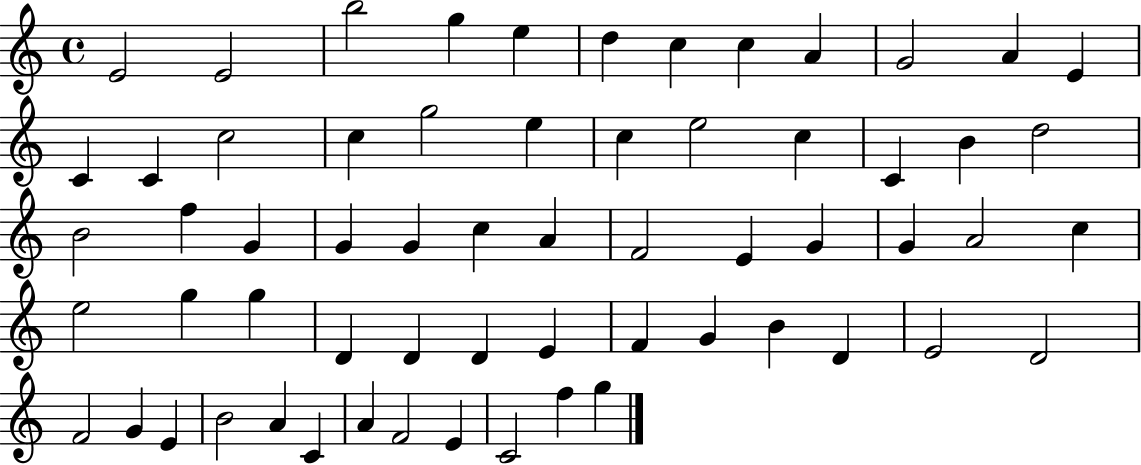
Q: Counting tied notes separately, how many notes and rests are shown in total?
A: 62